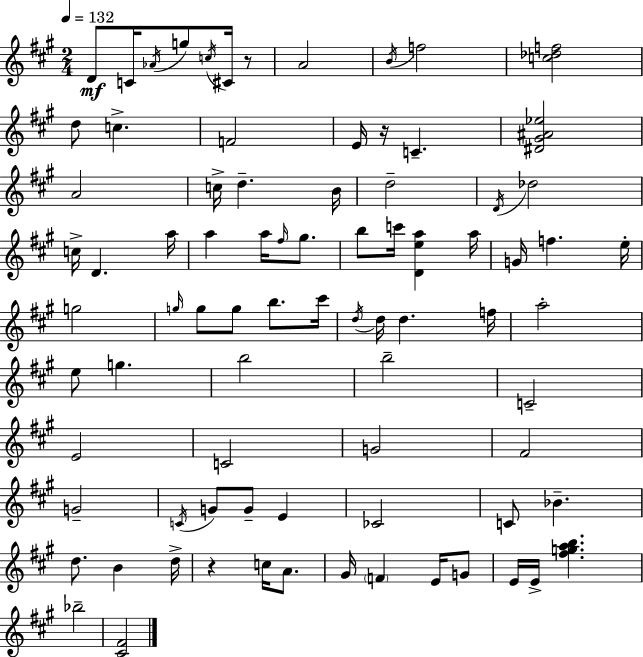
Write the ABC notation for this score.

X:1
T:
M:2/4
L:1/8
Q:1/4=132
K:A
!mf!D =C/2 {/_A/2} =g {/=c/2} ^C/2 z | A4 | {/B/2} =f4 | [=c_d=f]4 |
d !accent!=c3 | =F4 | E/2 z/2 !tenuto!=C3 | [^DG^A_e]4 |
A4 | !accent!=c/2 !tenuto!d3 B/2 | !tenuto!d4 | {/D/2} _d4 |
!accent!=c/2 D3 a/2 | a2 a/2 {f/2} g3/2 | b =c'/2 [Dea]2 a/2 | =G/2 =f3 .e/2 |
=g4 | {=g/2} =g =g b3/2 c'/2 | {/d/2} d/2 d3 =f/2 | .a4 |
e =g3 | b4 | !tenuto!b4 | !tenuto!=C4 |
E4 | =C4 | =G4 | F4 |
!tenuto!=G4 | {/=C/2} =G !tenuto!=G E2 | _C4 | =C !tenuto!_B3 |
d3/2 B2 !accent!d/2 | z2 =c/2 A3/2 | G/2 =F2 E/2 =G | E/2 !accent!E/2 [f=gab]3 |
!tenuto!_b4 | [CF]4 |]